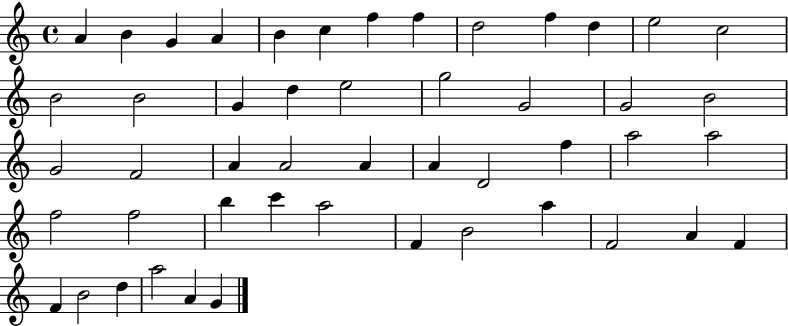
A4/q B4/q G4/q A4/q B4/q C5/q F5/q F5/q D5/h F5/q D5/q E5/h C5/h B4/h B4/h G4/q D5/q E5/h G5/h G4/h G4/h B4/h G4/h F4/h A4/q A4/h A4/q A4/q D4/h F5/q A5/h A5/h F5/h F5/h B5/q C6/q A5/h F4/q B4/h A5/q F4/h A4/q F4/q F4/q B4/h D5/q A5/h A4/q G4/q